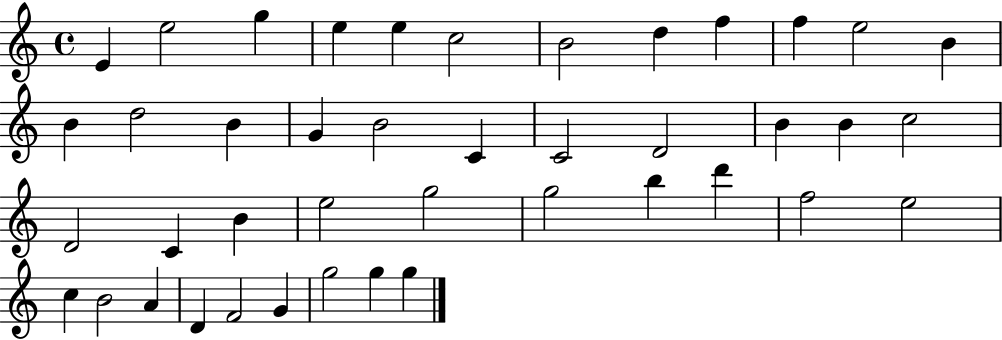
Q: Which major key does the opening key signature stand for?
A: C major